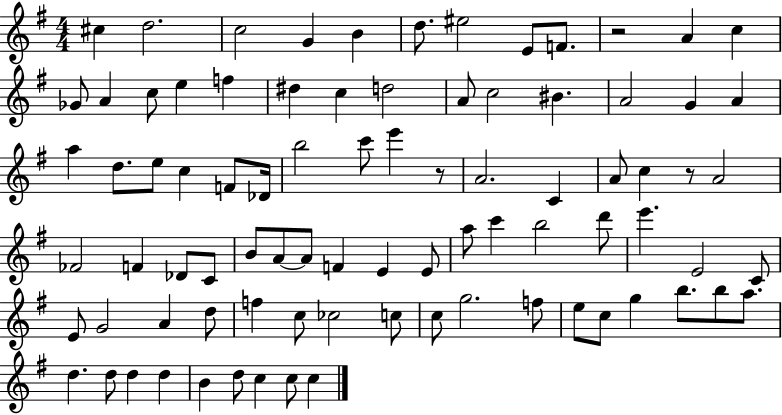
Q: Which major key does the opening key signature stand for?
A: G major